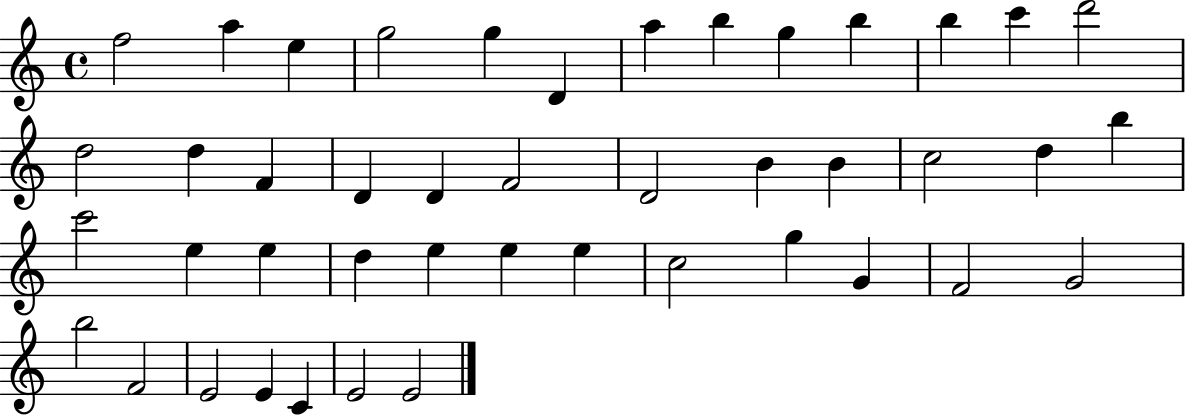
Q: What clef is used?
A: treble